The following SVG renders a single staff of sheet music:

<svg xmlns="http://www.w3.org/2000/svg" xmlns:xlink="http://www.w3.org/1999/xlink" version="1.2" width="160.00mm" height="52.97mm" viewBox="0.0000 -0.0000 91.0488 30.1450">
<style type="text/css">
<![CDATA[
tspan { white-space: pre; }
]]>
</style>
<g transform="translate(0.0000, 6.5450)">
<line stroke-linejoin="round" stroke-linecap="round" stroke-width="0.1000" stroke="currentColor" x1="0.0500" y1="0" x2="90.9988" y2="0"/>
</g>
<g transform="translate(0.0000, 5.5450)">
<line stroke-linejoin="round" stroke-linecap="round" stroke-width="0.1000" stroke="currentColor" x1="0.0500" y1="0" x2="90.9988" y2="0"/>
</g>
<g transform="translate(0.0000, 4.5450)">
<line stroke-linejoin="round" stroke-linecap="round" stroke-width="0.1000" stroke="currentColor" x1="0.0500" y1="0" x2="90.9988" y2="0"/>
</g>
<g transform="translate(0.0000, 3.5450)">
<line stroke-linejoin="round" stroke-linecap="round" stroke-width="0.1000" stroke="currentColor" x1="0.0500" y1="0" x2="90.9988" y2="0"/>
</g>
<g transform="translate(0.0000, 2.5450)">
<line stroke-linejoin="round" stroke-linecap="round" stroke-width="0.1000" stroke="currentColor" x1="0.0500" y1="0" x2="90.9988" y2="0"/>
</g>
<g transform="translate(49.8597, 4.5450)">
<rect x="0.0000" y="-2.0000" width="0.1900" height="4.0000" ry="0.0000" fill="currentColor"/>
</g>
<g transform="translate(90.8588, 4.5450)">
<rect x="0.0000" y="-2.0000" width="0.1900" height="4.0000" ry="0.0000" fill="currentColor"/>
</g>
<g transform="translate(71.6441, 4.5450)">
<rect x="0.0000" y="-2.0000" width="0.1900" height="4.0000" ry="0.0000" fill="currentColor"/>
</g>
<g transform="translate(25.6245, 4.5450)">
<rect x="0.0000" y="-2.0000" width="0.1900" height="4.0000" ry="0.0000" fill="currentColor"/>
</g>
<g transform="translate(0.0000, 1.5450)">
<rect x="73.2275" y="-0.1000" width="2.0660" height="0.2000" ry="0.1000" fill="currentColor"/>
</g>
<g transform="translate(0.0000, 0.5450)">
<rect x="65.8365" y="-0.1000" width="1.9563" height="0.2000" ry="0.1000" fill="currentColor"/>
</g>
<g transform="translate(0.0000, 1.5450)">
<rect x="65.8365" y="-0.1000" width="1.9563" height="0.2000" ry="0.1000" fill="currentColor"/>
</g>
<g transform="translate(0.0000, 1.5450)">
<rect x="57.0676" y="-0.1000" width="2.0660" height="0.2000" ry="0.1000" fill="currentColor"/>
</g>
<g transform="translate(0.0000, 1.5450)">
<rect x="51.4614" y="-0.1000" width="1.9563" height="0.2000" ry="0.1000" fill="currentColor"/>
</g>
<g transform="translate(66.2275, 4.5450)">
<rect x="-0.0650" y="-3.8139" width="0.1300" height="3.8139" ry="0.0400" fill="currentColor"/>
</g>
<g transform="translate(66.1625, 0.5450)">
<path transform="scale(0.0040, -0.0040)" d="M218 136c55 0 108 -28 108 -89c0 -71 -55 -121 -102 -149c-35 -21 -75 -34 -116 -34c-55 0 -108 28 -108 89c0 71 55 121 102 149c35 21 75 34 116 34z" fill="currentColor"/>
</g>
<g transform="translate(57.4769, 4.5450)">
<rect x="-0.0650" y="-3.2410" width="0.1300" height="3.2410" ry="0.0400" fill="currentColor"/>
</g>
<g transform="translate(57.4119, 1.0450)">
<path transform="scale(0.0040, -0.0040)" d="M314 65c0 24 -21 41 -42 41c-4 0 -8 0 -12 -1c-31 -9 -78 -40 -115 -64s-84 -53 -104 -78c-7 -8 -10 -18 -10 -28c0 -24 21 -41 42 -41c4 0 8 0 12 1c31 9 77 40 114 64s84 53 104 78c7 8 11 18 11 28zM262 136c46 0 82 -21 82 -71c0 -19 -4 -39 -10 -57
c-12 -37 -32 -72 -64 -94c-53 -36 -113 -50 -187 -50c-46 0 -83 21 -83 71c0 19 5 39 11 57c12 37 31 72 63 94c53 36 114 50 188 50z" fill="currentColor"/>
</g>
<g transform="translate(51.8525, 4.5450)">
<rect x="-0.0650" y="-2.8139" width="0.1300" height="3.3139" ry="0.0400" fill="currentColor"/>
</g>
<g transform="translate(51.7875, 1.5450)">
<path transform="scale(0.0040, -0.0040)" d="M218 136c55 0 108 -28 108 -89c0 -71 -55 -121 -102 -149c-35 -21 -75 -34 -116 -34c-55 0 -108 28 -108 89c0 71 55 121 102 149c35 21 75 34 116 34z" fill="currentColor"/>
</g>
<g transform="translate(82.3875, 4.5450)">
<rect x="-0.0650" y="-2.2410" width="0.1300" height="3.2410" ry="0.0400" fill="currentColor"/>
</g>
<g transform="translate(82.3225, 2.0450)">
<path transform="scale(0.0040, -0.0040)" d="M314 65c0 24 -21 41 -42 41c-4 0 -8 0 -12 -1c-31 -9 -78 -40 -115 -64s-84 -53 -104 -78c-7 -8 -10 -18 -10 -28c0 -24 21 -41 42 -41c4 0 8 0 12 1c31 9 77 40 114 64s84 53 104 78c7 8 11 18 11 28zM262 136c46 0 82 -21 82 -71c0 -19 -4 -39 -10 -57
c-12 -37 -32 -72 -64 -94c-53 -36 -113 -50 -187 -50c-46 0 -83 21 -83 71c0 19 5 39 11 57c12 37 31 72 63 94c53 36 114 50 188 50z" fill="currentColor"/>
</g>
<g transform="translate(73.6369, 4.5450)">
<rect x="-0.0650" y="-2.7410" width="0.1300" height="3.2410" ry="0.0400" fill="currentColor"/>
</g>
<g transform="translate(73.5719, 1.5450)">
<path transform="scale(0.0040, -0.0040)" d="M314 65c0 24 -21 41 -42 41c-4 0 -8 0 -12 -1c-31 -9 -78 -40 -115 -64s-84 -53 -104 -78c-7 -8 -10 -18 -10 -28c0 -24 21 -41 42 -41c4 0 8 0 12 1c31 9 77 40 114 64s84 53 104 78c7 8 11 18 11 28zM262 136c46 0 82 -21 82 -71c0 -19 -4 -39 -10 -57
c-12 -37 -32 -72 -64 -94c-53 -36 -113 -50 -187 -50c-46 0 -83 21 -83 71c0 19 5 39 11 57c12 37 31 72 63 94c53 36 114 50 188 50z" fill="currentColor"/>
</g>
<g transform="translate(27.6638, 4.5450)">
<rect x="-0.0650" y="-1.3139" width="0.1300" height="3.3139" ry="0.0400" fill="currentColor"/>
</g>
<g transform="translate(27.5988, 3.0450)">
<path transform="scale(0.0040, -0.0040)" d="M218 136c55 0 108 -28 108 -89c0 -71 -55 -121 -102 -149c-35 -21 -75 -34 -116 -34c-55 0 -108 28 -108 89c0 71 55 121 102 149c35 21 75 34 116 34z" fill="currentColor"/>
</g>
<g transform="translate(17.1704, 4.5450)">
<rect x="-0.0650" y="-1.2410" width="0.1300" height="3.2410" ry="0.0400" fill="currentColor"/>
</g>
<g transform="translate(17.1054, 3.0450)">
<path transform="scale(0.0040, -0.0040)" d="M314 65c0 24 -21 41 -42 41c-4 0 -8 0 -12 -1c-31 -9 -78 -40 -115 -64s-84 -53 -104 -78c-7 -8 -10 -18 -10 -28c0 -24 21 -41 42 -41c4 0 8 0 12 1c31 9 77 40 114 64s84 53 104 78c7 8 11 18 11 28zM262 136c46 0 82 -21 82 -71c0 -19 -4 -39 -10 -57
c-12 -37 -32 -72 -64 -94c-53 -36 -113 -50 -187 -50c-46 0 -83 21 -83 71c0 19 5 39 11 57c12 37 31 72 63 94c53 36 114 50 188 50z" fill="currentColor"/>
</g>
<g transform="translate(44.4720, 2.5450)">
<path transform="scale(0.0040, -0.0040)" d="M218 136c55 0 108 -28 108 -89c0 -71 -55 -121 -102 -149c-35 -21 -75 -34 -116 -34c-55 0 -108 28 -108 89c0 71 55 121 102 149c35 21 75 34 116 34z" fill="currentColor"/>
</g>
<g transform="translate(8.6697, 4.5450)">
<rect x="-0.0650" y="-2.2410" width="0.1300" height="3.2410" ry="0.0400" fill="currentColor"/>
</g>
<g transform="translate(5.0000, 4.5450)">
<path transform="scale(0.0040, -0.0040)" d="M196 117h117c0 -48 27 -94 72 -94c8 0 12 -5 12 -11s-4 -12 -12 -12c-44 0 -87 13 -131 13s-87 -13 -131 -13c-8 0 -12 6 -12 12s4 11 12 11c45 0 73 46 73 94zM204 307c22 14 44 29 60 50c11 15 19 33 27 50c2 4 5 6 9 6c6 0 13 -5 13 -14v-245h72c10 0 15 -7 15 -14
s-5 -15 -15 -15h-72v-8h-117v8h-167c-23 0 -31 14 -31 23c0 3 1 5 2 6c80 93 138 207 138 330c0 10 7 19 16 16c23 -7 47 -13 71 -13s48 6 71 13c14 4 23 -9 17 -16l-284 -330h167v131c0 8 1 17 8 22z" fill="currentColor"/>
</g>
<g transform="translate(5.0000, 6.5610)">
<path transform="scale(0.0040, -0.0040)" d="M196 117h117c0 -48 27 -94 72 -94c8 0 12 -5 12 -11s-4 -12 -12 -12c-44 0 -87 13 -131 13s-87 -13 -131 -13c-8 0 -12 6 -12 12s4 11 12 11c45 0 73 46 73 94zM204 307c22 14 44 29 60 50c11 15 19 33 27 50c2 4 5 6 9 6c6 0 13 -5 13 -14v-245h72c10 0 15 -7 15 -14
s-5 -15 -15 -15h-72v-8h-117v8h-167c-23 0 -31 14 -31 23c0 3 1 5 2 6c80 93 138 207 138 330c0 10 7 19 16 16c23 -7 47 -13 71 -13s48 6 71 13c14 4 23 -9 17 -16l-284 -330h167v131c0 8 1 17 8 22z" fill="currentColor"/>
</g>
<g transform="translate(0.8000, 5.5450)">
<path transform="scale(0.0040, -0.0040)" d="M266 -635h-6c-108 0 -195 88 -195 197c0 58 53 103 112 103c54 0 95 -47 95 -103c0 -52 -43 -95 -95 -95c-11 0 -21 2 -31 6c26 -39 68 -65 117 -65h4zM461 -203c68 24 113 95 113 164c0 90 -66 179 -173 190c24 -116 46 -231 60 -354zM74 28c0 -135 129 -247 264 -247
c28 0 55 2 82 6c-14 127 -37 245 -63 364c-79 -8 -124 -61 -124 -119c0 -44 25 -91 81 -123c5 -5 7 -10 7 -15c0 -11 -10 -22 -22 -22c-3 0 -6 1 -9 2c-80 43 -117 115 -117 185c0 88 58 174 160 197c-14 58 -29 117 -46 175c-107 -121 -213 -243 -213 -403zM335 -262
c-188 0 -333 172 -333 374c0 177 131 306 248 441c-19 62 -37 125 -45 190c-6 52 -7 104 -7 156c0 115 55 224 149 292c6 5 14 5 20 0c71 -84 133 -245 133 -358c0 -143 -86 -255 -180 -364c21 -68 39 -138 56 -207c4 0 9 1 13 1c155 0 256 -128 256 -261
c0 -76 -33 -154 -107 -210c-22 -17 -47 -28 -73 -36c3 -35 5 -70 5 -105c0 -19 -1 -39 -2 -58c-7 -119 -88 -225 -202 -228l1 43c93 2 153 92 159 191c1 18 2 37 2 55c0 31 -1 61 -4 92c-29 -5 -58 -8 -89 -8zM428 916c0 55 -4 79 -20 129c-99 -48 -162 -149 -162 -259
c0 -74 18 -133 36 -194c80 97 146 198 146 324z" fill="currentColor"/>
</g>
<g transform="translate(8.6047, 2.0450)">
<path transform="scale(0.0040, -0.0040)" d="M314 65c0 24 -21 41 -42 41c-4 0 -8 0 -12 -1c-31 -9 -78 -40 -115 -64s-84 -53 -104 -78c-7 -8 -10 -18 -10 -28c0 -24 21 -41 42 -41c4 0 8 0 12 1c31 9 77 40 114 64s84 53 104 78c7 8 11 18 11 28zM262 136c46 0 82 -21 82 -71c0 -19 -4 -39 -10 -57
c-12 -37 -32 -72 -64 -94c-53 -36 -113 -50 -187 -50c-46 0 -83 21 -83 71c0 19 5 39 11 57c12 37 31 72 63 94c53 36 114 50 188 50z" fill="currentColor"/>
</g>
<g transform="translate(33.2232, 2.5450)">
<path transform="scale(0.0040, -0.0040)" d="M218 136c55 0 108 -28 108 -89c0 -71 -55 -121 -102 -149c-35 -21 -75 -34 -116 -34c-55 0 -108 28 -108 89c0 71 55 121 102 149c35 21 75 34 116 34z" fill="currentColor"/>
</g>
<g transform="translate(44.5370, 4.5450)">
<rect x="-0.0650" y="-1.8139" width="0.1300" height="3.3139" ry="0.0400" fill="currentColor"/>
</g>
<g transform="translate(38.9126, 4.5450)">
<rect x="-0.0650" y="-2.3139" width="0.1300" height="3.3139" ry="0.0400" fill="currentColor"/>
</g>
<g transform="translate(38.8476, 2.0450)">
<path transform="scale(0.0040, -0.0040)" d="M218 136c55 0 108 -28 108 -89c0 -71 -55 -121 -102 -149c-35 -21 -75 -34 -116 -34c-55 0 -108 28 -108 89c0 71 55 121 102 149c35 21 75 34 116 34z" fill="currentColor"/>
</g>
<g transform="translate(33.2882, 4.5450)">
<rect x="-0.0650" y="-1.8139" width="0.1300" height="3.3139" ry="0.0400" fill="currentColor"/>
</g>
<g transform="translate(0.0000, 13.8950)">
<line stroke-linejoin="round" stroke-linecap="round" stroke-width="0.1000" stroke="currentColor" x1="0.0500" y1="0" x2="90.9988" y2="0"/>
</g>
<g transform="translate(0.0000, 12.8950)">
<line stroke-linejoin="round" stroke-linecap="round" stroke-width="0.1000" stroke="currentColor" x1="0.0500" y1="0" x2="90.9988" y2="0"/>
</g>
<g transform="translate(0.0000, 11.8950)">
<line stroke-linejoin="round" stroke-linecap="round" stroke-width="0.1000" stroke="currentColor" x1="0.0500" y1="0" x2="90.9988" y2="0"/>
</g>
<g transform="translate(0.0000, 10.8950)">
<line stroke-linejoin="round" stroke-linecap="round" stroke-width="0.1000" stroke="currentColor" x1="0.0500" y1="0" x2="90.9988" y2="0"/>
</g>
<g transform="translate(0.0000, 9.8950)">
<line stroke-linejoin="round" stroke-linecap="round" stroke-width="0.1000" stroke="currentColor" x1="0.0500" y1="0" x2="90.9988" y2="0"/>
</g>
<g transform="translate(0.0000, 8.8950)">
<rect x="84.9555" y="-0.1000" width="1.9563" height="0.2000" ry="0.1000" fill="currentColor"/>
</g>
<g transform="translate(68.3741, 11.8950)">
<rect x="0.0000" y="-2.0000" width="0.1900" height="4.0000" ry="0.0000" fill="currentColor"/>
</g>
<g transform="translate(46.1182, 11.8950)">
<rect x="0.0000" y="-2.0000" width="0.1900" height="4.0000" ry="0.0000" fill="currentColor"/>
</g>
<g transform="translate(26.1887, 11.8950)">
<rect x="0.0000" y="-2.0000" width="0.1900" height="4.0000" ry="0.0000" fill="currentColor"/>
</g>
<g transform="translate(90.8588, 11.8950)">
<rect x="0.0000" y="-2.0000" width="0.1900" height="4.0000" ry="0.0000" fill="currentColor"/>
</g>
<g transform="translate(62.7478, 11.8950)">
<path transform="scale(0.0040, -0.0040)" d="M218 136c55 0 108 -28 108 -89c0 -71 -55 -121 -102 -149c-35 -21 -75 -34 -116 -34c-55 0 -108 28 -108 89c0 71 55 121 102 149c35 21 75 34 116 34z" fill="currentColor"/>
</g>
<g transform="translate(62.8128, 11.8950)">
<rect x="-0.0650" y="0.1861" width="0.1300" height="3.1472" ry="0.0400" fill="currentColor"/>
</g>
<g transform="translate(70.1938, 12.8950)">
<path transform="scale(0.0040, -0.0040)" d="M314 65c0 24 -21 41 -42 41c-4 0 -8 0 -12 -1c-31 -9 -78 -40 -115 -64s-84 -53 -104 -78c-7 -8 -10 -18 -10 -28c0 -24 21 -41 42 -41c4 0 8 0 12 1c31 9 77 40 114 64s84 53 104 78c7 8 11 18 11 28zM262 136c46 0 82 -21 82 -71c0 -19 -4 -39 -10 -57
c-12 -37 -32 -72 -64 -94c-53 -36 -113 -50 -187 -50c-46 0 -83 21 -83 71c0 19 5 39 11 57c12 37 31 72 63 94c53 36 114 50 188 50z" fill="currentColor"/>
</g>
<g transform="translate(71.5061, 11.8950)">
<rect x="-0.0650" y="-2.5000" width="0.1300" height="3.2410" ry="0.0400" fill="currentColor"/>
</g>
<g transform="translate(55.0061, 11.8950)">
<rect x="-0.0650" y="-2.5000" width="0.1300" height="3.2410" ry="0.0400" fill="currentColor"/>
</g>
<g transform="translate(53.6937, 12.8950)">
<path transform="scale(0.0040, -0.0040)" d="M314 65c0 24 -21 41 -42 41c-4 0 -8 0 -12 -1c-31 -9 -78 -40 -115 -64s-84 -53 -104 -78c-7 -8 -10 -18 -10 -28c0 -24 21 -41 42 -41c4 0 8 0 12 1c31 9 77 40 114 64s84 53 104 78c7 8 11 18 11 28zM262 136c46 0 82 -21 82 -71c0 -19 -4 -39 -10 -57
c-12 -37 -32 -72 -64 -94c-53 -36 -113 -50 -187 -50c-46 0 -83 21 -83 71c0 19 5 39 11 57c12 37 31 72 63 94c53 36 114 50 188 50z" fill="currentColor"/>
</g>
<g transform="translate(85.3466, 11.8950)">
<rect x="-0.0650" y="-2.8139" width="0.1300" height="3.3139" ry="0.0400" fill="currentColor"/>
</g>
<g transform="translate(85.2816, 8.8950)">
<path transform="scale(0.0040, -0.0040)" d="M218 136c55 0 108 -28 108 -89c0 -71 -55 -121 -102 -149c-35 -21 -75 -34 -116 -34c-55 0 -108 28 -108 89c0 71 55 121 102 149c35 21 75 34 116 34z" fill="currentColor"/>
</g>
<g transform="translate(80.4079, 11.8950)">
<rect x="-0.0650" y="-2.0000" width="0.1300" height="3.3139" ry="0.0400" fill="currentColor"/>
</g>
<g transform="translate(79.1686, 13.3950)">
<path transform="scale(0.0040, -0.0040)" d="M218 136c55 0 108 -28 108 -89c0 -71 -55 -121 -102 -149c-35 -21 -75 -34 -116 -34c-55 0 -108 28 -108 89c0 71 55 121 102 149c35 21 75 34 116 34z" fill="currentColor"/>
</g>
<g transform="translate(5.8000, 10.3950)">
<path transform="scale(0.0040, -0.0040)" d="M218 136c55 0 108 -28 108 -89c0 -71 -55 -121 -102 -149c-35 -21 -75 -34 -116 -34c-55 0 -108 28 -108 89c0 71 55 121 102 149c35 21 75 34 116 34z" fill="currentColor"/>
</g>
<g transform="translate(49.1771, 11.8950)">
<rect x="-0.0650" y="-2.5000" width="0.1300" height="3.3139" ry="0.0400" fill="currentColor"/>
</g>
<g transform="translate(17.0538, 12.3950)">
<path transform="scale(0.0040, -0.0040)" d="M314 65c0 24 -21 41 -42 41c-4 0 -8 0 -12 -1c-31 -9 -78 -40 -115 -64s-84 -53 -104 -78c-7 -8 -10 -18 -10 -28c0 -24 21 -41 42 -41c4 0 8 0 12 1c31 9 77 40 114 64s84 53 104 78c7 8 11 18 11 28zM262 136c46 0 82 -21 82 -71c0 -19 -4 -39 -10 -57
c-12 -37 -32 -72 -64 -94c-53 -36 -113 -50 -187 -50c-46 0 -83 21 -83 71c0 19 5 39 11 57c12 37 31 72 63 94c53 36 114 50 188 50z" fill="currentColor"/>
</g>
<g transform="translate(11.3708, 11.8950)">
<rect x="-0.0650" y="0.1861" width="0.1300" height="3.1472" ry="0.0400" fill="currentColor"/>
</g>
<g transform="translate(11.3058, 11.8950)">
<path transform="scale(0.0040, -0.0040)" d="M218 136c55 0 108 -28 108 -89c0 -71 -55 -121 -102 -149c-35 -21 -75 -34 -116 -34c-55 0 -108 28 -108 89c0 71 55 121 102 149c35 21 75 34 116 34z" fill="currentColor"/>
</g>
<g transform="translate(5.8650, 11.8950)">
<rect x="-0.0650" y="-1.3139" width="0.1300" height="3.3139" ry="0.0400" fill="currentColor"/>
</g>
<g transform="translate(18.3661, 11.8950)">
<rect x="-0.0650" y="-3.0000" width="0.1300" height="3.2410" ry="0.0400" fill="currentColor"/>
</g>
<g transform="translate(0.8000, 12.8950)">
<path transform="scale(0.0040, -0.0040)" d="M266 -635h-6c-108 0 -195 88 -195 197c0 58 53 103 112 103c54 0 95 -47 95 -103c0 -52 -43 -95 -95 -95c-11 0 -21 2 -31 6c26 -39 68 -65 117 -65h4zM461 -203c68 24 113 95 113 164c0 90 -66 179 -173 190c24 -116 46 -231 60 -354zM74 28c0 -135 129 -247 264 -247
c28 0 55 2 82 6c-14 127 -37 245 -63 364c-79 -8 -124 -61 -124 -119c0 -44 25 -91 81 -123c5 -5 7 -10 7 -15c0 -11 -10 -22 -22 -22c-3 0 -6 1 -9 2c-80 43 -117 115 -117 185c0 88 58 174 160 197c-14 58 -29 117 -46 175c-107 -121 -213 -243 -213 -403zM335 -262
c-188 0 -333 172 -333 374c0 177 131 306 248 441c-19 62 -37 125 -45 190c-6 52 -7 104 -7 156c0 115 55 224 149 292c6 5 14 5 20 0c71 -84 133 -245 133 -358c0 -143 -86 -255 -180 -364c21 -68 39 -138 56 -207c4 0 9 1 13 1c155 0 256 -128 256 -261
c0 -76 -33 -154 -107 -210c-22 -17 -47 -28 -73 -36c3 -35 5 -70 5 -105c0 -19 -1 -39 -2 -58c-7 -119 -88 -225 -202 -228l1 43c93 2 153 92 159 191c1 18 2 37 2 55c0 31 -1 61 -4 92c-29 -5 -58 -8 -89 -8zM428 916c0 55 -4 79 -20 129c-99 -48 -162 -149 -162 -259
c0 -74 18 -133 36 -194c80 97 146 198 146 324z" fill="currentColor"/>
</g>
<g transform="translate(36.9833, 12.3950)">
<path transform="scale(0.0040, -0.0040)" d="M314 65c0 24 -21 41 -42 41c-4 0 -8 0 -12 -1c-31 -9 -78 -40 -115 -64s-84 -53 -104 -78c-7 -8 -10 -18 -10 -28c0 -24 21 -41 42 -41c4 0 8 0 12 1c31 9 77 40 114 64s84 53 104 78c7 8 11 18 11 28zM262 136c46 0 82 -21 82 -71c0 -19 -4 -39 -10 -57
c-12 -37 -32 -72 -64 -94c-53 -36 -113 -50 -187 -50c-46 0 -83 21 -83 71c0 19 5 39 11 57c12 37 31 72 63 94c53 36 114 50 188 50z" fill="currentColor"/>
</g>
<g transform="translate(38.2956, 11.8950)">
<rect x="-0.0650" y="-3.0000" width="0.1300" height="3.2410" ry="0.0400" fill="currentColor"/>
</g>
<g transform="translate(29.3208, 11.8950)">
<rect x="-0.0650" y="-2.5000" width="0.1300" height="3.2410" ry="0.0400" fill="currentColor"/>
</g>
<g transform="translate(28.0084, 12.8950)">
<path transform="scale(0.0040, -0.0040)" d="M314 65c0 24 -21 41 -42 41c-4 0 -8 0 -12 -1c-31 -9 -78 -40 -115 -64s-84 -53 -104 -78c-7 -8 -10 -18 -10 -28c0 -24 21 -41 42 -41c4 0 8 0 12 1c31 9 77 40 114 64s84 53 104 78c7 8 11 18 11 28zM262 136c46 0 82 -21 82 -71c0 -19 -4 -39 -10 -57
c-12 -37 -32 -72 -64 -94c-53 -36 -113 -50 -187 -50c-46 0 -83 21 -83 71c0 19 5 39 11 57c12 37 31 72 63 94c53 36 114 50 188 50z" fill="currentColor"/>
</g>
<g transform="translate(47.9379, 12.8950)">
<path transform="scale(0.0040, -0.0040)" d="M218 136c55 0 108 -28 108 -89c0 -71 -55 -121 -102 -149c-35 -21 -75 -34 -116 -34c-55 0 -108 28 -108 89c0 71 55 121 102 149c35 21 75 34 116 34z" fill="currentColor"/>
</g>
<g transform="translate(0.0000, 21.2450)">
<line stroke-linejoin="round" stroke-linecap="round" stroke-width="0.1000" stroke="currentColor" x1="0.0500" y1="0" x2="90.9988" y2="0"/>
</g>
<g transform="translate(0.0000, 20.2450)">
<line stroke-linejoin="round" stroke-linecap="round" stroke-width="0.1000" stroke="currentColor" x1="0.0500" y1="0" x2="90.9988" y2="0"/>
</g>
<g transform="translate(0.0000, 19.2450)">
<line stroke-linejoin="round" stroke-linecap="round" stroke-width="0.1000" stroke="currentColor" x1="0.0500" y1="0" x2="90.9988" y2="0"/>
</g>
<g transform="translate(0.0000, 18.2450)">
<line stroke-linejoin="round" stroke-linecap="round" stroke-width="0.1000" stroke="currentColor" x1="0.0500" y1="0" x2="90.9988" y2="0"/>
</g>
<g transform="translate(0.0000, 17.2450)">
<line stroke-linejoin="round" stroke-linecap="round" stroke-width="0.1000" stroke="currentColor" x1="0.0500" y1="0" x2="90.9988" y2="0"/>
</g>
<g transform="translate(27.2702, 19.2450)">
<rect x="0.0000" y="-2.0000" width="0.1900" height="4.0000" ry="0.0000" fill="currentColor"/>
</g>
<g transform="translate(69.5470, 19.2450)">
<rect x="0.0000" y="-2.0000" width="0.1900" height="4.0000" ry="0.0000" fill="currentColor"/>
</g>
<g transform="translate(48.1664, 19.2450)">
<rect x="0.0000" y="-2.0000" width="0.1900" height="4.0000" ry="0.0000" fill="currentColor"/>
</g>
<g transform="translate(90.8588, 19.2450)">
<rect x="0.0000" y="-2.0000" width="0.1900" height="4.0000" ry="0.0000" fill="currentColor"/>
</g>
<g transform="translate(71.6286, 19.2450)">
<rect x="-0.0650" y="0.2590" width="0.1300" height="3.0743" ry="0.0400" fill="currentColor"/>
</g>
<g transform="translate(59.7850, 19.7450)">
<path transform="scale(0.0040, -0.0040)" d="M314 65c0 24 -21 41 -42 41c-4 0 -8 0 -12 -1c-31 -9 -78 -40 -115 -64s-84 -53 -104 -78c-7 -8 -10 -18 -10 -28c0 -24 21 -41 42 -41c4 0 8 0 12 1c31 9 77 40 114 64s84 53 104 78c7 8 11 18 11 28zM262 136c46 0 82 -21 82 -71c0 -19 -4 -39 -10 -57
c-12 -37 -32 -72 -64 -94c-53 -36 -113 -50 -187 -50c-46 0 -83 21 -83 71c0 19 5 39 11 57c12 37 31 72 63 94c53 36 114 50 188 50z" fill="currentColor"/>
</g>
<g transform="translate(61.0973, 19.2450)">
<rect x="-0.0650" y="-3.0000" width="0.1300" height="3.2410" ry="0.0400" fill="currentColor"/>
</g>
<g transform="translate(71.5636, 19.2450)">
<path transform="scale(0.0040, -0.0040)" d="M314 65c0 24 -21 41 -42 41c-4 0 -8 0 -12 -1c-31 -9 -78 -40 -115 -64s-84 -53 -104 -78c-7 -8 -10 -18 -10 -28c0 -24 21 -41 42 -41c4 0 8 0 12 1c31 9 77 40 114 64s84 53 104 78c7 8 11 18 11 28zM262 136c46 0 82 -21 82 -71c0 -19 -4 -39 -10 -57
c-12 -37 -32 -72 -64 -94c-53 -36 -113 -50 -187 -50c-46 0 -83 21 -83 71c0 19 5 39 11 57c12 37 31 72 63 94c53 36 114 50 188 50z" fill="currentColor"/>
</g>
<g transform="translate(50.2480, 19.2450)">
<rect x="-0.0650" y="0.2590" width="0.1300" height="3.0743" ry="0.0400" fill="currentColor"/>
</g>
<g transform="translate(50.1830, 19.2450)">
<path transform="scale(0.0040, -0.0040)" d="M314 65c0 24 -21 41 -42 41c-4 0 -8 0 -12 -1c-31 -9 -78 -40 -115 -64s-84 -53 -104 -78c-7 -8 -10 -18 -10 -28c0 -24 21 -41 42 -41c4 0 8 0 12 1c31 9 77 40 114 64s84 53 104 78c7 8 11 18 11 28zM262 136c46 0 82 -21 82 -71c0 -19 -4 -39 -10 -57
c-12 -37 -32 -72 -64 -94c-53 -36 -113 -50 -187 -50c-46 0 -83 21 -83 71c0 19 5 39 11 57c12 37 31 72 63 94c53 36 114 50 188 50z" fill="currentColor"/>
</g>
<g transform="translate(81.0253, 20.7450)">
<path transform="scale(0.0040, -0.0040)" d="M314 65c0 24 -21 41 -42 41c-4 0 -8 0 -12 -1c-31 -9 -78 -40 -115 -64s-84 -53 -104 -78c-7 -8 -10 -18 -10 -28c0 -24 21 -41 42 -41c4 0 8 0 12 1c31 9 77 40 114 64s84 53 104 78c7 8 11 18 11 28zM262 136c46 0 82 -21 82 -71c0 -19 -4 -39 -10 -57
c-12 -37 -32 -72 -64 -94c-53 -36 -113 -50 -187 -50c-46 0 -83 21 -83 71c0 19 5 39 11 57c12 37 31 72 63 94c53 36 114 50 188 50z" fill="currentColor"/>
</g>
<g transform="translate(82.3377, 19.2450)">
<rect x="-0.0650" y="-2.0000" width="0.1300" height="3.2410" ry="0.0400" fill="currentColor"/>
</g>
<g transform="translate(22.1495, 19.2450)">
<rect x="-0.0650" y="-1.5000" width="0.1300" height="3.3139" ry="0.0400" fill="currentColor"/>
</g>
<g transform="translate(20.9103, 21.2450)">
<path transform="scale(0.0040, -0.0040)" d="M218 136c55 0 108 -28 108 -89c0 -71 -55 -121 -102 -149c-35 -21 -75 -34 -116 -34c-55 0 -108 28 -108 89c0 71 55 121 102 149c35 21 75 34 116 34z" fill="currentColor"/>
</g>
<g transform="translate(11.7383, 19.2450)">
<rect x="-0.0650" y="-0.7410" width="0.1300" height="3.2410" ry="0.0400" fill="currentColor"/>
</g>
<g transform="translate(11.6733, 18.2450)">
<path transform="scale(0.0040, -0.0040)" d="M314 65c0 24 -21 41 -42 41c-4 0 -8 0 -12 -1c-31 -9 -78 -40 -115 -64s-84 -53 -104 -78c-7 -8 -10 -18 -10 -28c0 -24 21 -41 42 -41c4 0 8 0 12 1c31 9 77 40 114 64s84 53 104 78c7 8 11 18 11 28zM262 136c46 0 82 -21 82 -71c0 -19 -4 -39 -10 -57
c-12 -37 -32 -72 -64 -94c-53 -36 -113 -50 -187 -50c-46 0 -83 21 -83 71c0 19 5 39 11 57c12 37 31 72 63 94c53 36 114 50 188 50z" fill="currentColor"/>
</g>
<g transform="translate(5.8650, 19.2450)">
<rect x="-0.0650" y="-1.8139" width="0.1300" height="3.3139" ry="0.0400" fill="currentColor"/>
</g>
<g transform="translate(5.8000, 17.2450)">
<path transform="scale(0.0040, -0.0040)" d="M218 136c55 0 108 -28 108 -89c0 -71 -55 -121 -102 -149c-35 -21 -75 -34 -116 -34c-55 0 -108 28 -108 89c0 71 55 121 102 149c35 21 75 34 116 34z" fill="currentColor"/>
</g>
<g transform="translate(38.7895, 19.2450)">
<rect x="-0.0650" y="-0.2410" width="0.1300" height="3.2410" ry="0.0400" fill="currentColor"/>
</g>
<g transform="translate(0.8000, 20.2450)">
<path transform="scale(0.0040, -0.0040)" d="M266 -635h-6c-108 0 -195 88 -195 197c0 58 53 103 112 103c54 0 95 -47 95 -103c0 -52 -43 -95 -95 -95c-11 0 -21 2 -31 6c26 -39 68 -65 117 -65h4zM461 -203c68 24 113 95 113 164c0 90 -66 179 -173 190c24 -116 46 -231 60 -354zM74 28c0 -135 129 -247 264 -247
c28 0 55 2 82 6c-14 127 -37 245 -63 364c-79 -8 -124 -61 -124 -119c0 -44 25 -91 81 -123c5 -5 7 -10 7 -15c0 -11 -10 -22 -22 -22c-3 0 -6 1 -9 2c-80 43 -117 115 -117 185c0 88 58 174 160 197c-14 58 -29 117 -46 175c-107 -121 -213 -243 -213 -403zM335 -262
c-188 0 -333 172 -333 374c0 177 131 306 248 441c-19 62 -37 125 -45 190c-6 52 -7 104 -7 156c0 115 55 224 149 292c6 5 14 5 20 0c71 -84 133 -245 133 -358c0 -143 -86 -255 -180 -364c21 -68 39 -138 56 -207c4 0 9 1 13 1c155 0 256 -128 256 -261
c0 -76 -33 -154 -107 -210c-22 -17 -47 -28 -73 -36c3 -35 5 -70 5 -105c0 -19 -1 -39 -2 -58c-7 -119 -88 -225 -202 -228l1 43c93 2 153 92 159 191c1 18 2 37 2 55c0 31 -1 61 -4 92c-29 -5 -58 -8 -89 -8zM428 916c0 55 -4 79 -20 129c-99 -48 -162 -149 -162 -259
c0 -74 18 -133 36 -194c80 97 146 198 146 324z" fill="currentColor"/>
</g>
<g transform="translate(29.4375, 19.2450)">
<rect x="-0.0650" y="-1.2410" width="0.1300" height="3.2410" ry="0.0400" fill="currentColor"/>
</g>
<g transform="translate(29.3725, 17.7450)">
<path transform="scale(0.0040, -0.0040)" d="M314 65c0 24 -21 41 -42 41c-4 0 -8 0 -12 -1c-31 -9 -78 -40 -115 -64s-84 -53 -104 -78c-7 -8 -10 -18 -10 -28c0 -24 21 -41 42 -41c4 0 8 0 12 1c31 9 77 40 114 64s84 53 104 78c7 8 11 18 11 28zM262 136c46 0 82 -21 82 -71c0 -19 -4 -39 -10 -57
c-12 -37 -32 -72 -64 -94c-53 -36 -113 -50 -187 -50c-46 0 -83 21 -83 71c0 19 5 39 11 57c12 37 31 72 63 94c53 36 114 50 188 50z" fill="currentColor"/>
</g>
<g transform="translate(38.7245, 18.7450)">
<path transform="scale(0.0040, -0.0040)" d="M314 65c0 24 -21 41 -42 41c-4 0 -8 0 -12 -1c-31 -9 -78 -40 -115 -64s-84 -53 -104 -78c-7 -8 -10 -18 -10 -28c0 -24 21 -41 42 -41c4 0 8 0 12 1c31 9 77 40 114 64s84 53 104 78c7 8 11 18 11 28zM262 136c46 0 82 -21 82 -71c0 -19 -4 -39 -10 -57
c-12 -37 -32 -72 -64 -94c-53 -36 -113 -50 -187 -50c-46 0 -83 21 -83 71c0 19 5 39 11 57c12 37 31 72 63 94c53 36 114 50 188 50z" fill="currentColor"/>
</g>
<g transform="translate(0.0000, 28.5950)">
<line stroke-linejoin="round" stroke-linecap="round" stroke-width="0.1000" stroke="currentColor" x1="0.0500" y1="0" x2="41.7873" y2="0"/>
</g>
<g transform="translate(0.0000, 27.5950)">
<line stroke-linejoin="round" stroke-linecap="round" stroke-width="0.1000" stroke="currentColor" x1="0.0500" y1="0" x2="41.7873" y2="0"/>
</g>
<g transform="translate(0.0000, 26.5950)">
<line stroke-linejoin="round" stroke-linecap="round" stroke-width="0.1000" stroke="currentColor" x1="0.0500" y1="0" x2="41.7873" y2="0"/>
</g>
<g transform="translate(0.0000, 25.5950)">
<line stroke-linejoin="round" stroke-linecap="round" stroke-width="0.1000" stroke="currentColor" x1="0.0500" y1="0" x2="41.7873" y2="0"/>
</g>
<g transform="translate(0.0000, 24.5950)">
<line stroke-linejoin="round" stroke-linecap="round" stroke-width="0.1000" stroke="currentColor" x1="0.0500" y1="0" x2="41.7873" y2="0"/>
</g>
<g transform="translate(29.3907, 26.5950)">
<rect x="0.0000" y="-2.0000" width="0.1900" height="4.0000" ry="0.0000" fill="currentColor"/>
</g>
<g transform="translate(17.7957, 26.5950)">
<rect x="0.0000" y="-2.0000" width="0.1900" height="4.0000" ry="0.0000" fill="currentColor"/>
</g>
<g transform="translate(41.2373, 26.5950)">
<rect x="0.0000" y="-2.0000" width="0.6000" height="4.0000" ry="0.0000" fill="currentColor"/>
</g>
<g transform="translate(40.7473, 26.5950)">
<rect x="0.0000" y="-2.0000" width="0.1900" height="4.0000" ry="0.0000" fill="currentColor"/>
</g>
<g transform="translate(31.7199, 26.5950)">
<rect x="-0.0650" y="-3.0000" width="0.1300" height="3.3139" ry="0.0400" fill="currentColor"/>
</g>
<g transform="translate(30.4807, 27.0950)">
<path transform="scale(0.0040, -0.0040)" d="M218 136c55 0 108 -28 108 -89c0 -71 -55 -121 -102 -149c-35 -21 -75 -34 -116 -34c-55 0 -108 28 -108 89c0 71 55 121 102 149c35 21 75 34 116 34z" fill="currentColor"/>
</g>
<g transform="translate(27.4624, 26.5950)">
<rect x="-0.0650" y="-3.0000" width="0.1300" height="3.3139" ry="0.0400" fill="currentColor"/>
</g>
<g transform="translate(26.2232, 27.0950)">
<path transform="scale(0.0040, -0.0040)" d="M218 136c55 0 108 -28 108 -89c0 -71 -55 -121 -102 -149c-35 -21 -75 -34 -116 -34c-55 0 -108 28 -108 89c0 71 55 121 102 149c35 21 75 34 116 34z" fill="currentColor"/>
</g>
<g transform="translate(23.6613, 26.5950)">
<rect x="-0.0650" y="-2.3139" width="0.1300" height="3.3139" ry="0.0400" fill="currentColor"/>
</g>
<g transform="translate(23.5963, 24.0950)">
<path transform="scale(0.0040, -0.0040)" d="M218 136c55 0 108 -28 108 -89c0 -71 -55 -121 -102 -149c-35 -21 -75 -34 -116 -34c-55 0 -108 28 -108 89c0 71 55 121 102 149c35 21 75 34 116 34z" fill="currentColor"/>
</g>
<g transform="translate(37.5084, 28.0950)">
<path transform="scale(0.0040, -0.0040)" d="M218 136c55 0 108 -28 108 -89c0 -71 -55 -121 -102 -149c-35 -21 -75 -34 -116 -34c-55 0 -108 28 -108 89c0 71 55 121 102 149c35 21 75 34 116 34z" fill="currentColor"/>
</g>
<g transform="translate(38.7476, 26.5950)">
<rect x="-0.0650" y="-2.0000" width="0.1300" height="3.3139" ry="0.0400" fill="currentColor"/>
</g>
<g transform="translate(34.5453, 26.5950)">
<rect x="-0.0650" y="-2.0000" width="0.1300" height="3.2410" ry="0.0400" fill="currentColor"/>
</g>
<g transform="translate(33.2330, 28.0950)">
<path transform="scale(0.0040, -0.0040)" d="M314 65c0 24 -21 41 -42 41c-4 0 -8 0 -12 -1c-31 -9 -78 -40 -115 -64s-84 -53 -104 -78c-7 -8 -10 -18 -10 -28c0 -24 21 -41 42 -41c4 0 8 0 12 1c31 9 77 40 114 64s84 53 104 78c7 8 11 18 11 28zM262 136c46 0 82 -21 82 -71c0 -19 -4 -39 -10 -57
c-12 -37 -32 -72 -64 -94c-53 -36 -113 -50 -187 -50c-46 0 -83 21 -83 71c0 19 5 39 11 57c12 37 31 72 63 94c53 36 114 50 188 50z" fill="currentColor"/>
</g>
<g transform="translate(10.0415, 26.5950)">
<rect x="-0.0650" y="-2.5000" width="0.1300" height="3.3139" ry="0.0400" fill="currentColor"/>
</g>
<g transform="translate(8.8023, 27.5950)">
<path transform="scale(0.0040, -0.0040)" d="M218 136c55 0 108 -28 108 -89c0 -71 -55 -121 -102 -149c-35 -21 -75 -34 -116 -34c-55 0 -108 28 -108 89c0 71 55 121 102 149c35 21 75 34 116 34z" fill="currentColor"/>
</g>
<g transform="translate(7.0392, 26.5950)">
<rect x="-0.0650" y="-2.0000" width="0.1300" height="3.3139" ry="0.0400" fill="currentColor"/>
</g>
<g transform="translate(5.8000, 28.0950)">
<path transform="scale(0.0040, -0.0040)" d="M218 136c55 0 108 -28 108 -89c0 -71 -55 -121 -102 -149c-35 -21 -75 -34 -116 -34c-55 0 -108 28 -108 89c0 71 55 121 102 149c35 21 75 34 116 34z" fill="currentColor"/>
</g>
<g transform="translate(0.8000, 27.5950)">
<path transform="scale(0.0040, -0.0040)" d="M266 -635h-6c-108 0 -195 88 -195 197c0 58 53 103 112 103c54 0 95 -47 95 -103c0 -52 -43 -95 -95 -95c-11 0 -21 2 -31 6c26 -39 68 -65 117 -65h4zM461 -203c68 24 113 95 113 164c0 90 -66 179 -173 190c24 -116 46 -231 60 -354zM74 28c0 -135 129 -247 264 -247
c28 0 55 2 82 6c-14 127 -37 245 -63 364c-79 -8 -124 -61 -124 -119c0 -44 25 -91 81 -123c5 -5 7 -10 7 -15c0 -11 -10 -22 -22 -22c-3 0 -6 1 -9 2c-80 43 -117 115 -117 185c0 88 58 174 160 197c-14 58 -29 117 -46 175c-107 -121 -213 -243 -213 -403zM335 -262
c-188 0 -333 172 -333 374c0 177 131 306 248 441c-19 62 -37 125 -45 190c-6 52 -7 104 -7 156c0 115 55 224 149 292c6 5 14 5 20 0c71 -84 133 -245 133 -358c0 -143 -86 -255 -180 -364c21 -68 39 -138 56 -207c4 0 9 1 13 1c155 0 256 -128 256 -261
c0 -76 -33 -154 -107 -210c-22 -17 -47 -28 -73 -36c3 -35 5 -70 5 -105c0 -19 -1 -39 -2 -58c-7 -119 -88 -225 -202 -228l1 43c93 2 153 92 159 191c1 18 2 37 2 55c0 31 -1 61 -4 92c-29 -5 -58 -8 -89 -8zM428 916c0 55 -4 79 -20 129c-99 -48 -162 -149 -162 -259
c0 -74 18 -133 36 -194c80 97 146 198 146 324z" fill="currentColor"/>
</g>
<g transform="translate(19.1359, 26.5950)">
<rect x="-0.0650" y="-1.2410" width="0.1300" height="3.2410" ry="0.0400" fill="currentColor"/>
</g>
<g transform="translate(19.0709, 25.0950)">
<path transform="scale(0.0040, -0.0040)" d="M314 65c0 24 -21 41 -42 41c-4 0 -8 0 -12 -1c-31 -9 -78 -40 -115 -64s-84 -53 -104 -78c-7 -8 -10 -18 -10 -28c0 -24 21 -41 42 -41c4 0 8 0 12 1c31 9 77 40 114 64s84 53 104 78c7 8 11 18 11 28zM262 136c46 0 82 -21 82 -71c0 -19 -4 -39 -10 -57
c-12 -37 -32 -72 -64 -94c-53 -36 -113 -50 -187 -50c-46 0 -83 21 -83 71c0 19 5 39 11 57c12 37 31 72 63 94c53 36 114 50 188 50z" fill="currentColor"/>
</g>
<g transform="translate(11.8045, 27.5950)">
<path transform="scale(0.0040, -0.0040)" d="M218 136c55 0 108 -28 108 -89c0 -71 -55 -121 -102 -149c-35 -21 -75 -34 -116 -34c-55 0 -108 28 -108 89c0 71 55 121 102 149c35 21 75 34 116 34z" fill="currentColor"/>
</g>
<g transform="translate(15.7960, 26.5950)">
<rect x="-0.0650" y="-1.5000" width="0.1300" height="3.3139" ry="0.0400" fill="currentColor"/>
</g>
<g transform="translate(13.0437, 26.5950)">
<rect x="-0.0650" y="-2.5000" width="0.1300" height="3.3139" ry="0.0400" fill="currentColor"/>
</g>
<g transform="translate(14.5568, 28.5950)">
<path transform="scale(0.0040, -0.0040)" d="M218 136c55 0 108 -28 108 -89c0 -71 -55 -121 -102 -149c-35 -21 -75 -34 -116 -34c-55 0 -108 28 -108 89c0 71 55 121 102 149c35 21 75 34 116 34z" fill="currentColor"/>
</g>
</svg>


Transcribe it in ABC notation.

X:1
T:
M:4/4
L:1/8
K:C
g4 e4 | e2 f2 g2 f2 | a2 b4 c'2 | a4 g4 |
e2 B2 A4 | G4 A4 | G2 G4 B2 | G4 F2 a2 |
f2 d4 E2 | e4 c4 | B4 A4 | B4 F4 |
F2 G2 G2 E2 | e4 g2 A2 | A2 F4 F2 |]